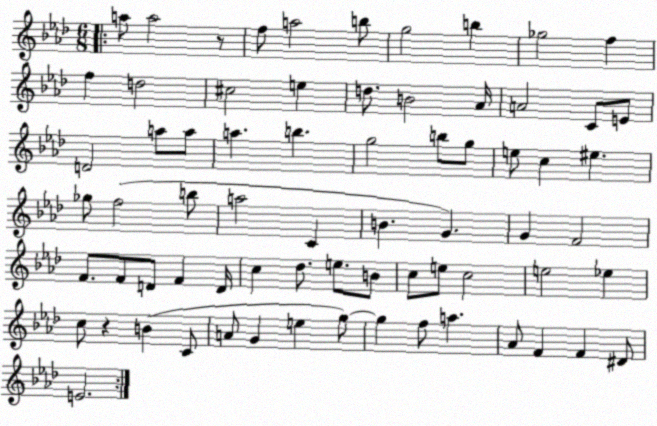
X:1
T:
M:6/8
L:1/8
K:Ab
|: =a =a4 z | f =a4 =b | g4 =b2 | _g4 f2 |
f2 =d4 | ^c4 =e2 | =d3/2 =B4 A/2 | =A4 C =E |
=D4 =a =a | =a3 =b3 | g4 =b g | =e c2 ^e3 |
_g (f4 =b | =a4 C2 | =B3 G3) | G2 F4 |
F3/2 F =D F2 =D/2 | c2 d3/2 =e3/2 =B | c =e c4 | =e4 _e2 |
c z2 (=B2 C | =A G2 =e2 g-) | g2 f =a3 | A F2 F2 ^D |
=E6 :|